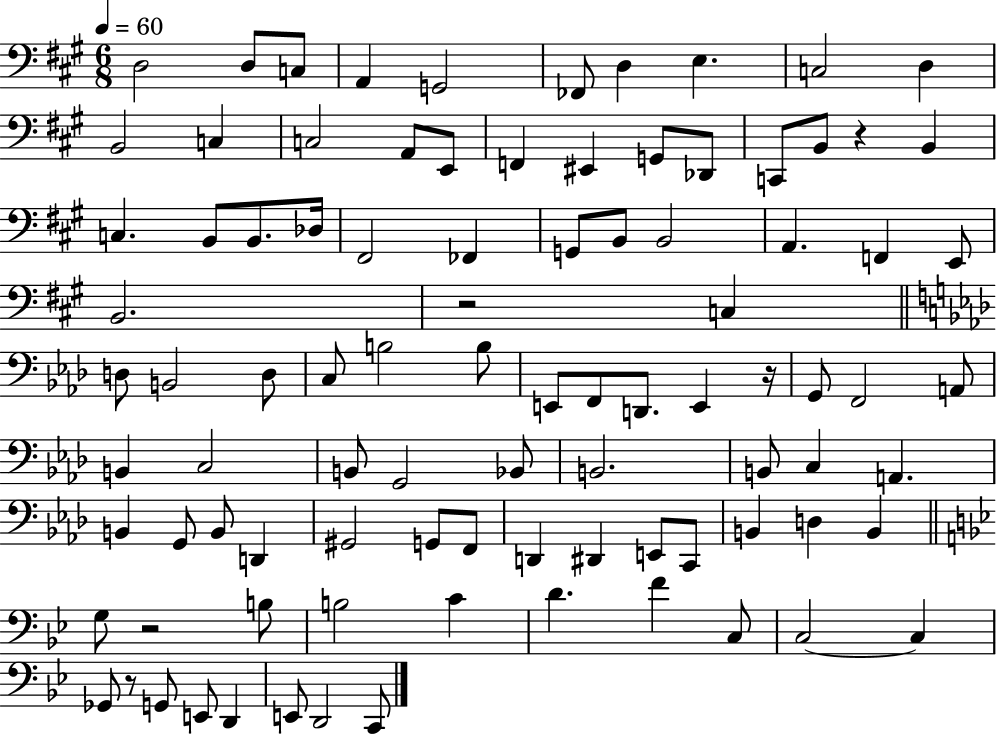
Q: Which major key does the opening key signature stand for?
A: A major